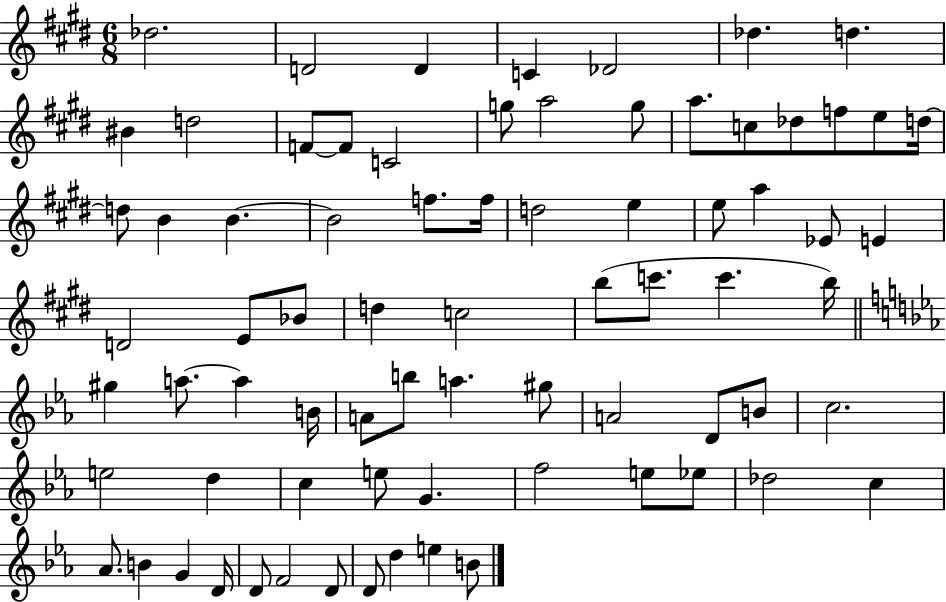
Db5/h. D4/h D4/q C4/q Db4/h Db5/q. D5/q. B#4/q D5/h F4/e F4/e C4/h G5/e A5/h G5/e A5/e. C5/e Db5/e F5/e E5/e D5/s D5/e B4/q B4/q. B4/h F5/e. F5/s D5/h E5/q E5/e A5/q Eb4/e E4/q D4/h E4/e Bb4/e D5/q C5/h B5/e C6/e. C6/q. B5/s G#5/q A5/e. A5/q B4/s A4/e B5/e A5/q. G#5/e A4/h D4/e B4/e C5/h. E5/h D5/q C5/q E5/e G4/q. F5/h E5/e Eb5/e Db5/h C5/q Ab4/e. B4/q G4/q D4/s D4/e F4/h D4/e D4/e D5/q E5/q B4/e